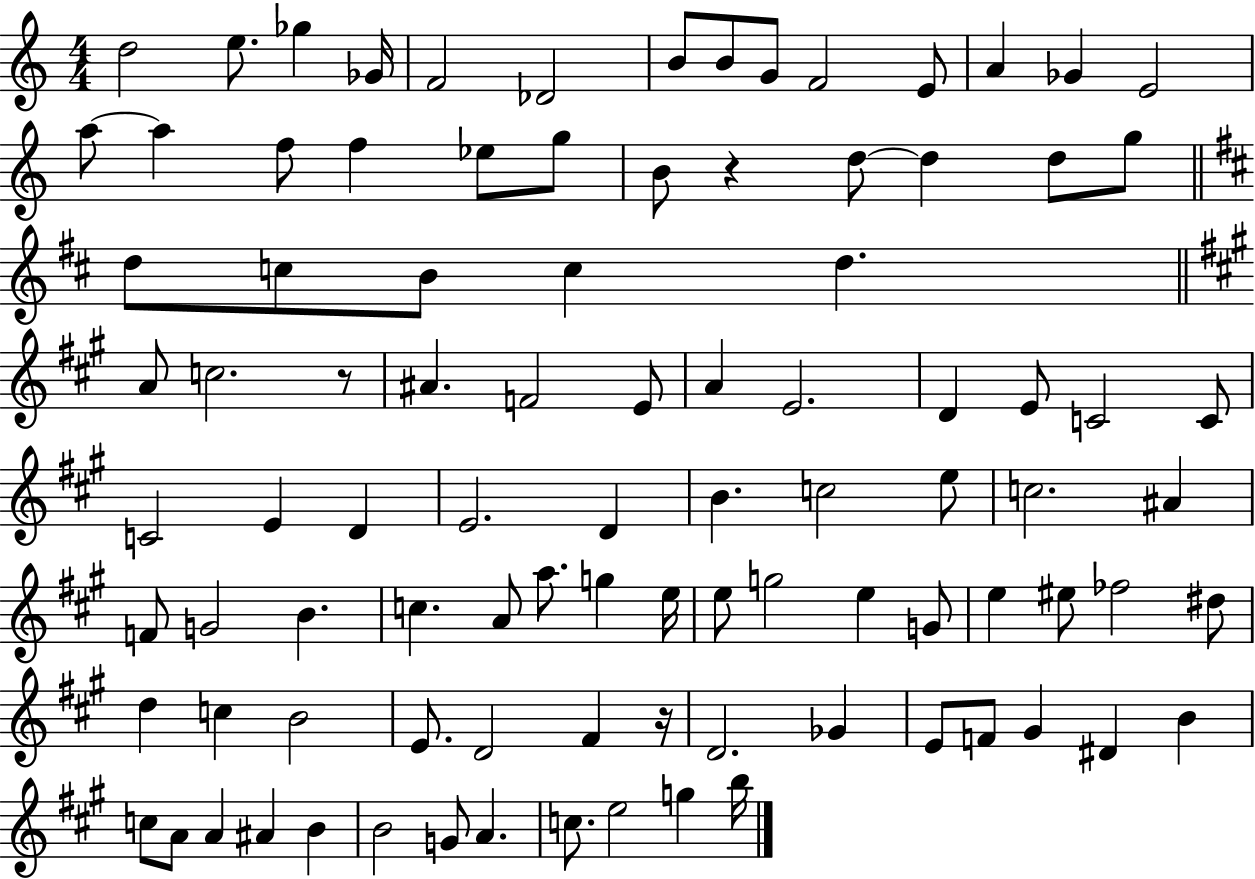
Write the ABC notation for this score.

X:1
T:
M:4/4
L:1/8
K:C
d4 e3/2 _g2 _G/2 | F4 _D4 | B B G F4 E | A2 _G2 E4 |
a- a2 f f2 _e g | B z2 d- d2 d g ||
K:D
d =c B =c2 d3 ||
K:A
A =c6 z | ^A3 =F4 E | A2 E6 | D2 E =C4 =C |
=C4 E2 D2 | E6 D2 | B3 =c4 e | =c6 ^A2 |
=F =G4 B3 | =c3 A a3/2 =g2 e/2 | e =g4 e2 =G | e2 ^e _f4 ^d |
d2 =c2 B4 | E3/2 D4 F2 z/2 | D6 _G2 | E =F G2 ^D2 B2 |
=c A A2 ^A2 B2 | B4 =G A3 | =c3/2 e4 =g2 b/2 |]